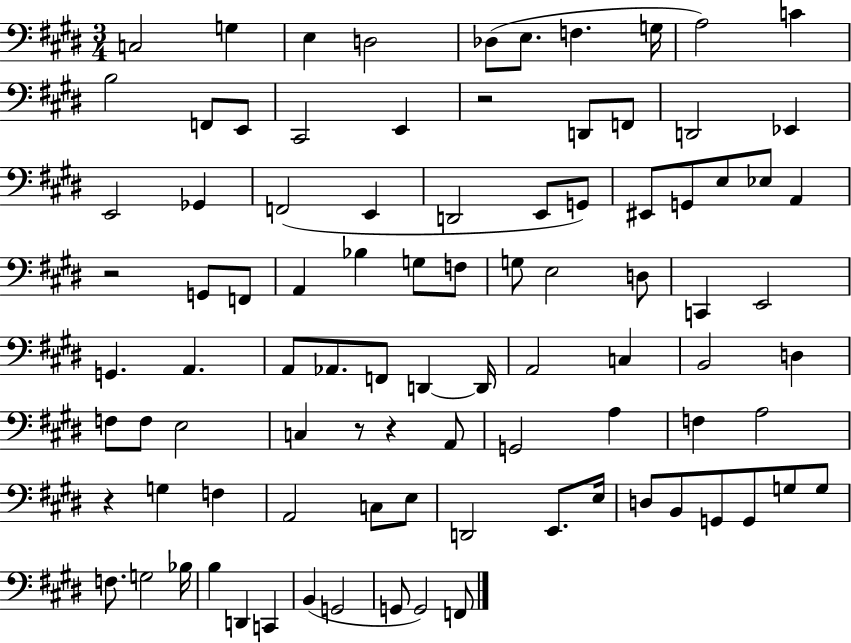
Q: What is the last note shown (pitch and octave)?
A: F2